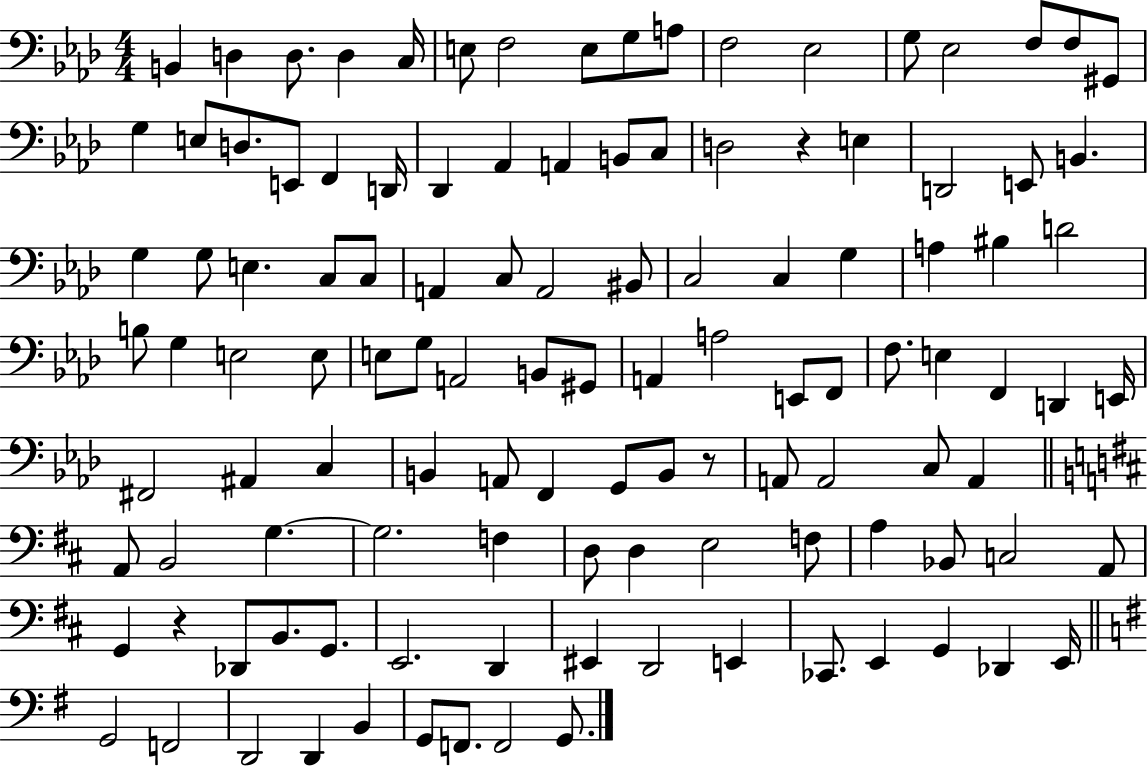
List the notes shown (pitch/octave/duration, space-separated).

B2/q D3/q D3/e. D3/q C3/s E3/e F3/h E3/e G3/e A3/e F3/h Eb3/h G3/e Eb3/h F3/e F3/e G#2/e G3/q E3/e D3/e. E2/e F2/q D2/s Db2/q Ab2/q A2/q B2/e C3/e D3/h R/q E3/q D2/h E2/e B2/q. G3/q G3/e E3/q. C3/e C3/e A2/q C3/e A2/h B#2/e C3/h C3/q G3/q A3/q B#3/q D4/h B3/e G3/q E3/h E3/e E3/e G3/e A2/h B2/e G#2/e A2/q A3/h E2/e F2/e F3/e. E3/q F2/q D2/q E2/s F#2/h A#2/q C3/q B2/q A2/e F2/q G2/e B2/e R/e A2/e A2/h C3/e A2/q A2/e B2/h G3/q. G3/h. F3/q D3/e D3/q E3/h F3/e A3/q Bb2/e C3/h A2/e G2/q R/q Db2/e B2/e. G2/e. E2/h. D2/q E#2/q D2/h E2/q Cb2/e. E2/q G2/q Db2/q E2/s G2/h F2/h D2/h D2/q B2/q G2/e F2/e. F2/h G2/e.